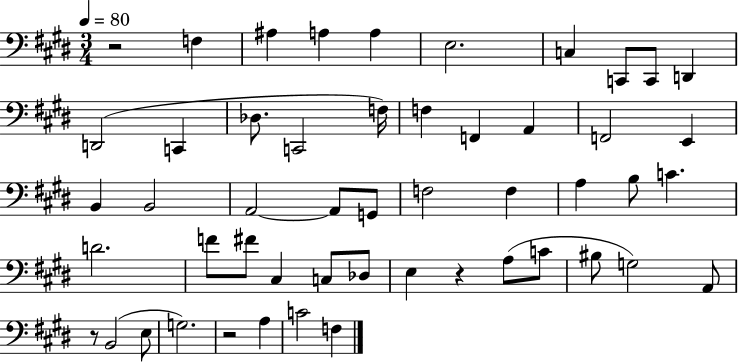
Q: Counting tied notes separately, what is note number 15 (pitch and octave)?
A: F3